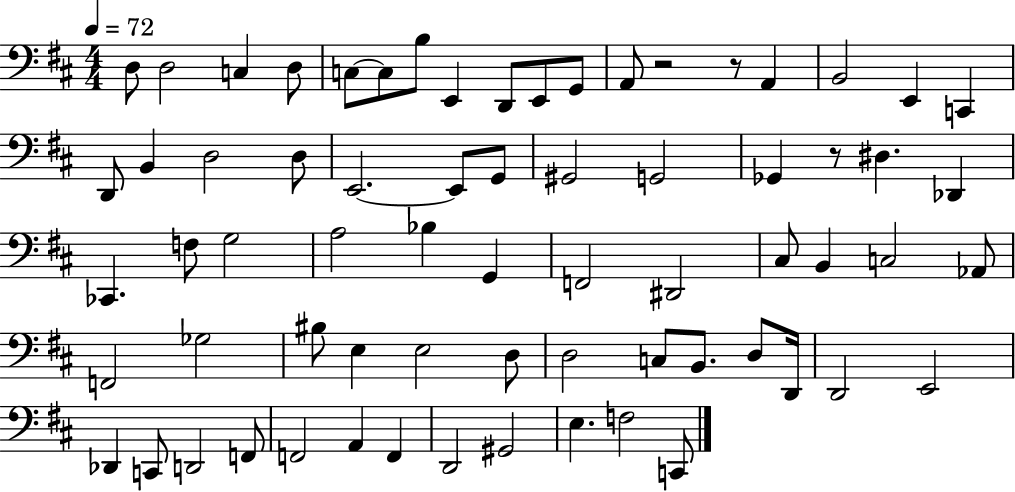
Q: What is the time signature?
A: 4/4